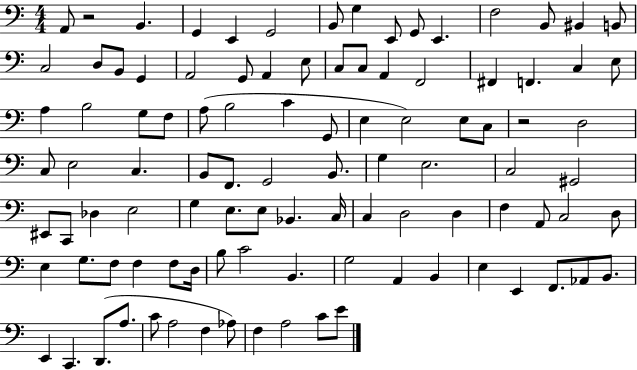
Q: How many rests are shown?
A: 2